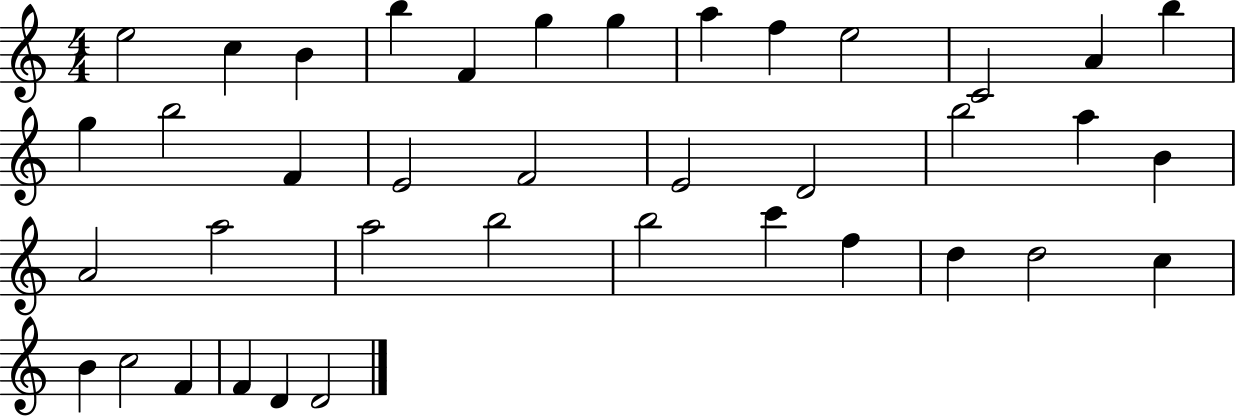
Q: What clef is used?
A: treble